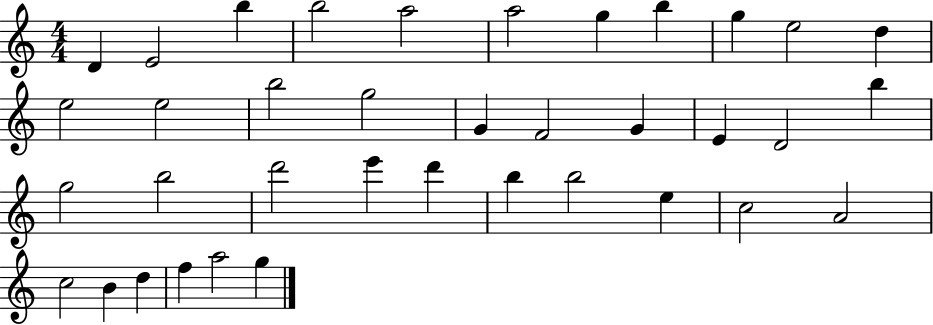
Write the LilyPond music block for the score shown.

{
  \clef treble
  \numericTimeSignature
  \time 4/4
  \key c \major
  d'4 e'2 b''4 | b''2 a''2 | a''2 g''4 b''4 | g''4 e''2 d''4 | \break e''2 e''2 | b''2 g''2 | g'4 f'2 g'4 | e'4 d'2 b''4 | \break g''2 b''2 | d'''2 e'''4 d'''4 | b''4 b''2 e''4 | c''2 a'2 | \break c''2 b'4 d''4 | f''4 a''2 g''4 | \bar "|."
}